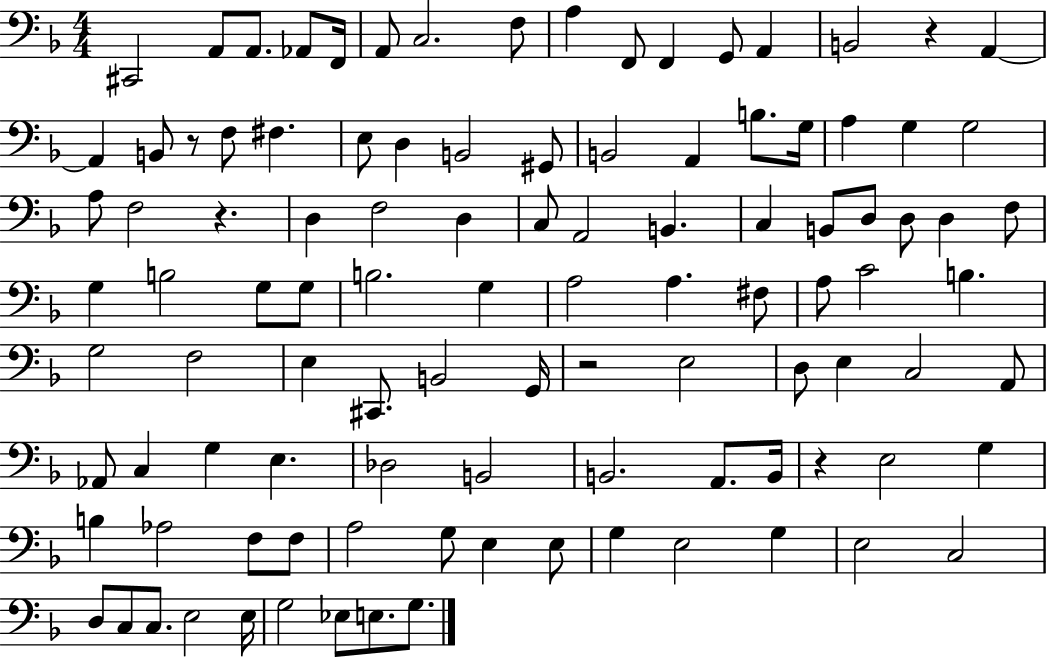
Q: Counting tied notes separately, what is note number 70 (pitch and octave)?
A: G3